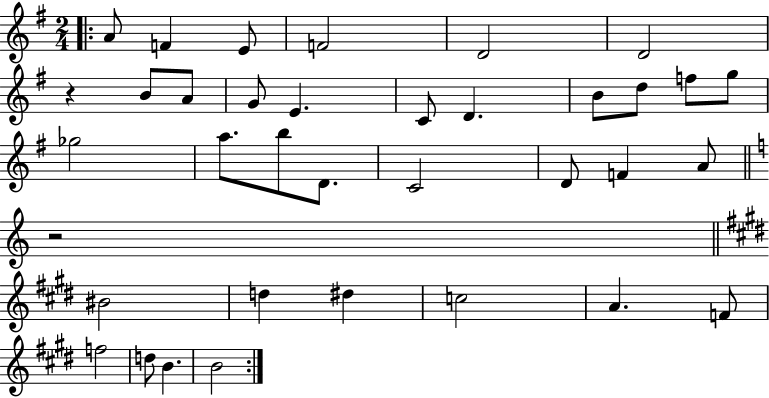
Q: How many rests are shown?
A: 2